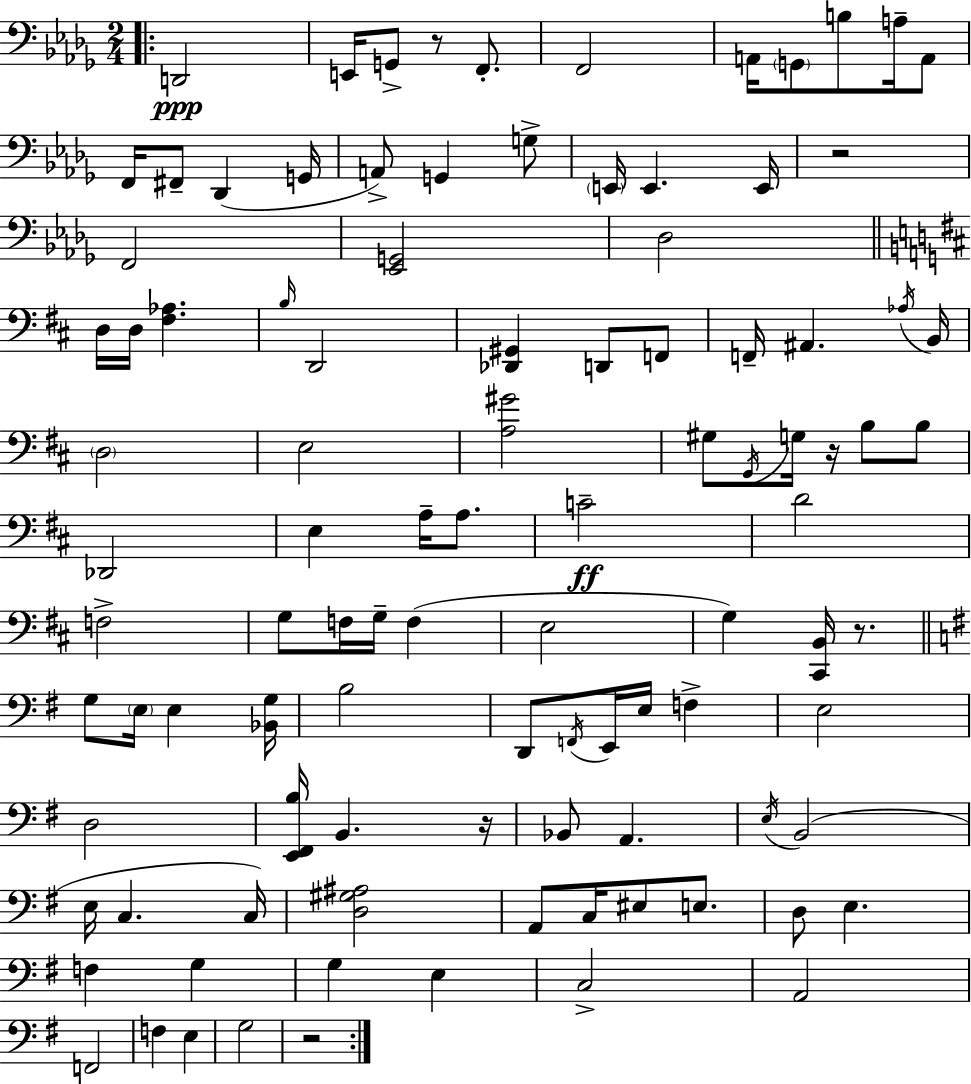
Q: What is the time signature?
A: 2/4